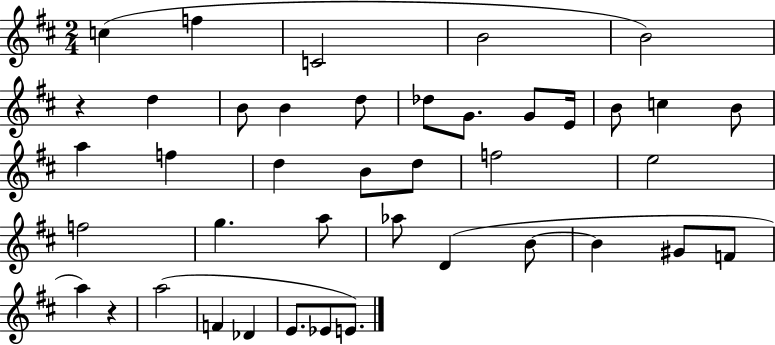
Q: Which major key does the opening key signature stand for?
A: D major